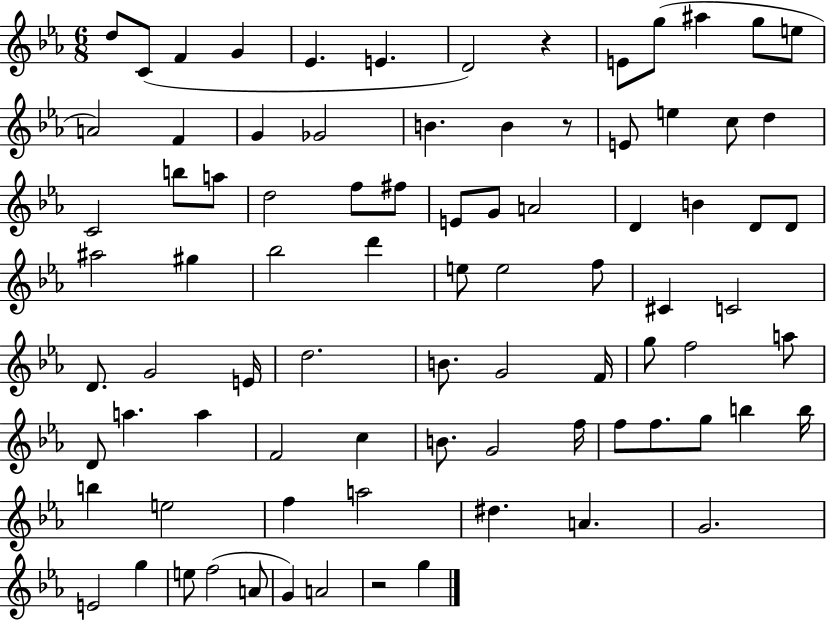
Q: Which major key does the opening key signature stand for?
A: Eb major